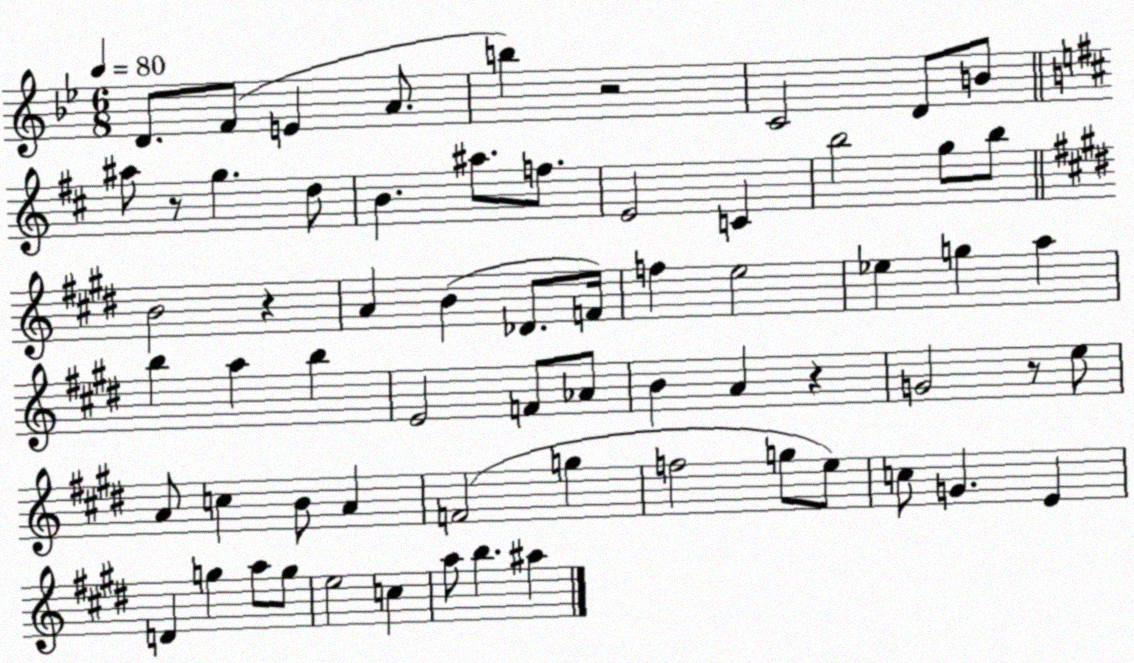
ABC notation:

X:1
T:
M:6/8
L:1/8
Q:1/4=80
K:Bb
D3/2 (F =E2 A3/2 | =b2) z4 | C4 D =B ||
K:D
^a z g3 d | B3 ^a3/2 =f3/2 | E4 =C2 | b4 g b ||
K:E
B4 z2 | A2 (B2 _D3/2 =F/2) | =f2 e4 | _e2 =g2 a2 |
b2 a2 b2 | E4 =F _A | B2 A2 z2 | =G4 z e |
A =c2 B A2 | (=F4 =g2 | =f4 =g e) | =c =G3 E2 |
=D2 =g2 a =g | e4 =c2 | a b3 ^a2 |]